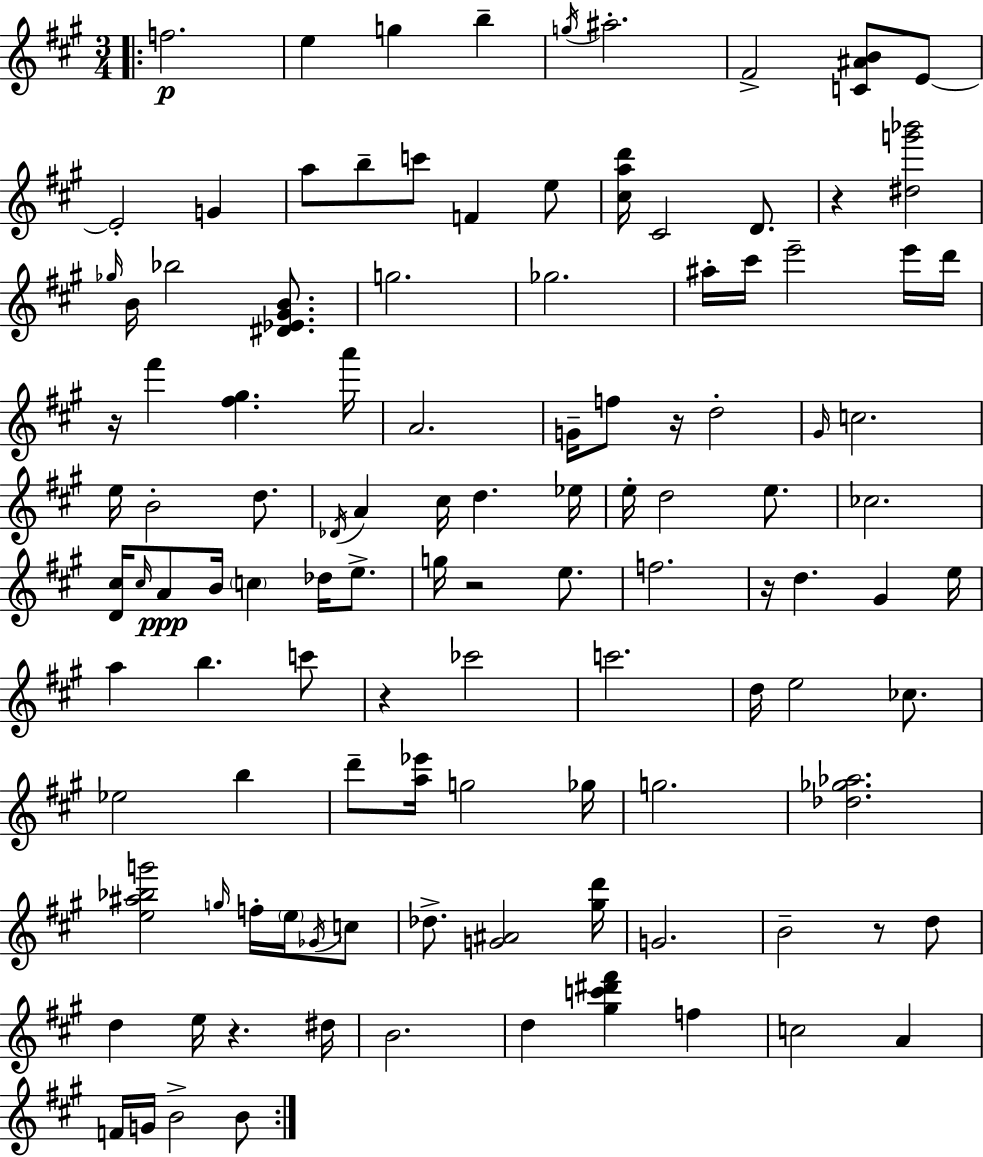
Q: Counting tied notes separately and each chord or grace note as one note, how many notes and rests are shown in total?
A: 114